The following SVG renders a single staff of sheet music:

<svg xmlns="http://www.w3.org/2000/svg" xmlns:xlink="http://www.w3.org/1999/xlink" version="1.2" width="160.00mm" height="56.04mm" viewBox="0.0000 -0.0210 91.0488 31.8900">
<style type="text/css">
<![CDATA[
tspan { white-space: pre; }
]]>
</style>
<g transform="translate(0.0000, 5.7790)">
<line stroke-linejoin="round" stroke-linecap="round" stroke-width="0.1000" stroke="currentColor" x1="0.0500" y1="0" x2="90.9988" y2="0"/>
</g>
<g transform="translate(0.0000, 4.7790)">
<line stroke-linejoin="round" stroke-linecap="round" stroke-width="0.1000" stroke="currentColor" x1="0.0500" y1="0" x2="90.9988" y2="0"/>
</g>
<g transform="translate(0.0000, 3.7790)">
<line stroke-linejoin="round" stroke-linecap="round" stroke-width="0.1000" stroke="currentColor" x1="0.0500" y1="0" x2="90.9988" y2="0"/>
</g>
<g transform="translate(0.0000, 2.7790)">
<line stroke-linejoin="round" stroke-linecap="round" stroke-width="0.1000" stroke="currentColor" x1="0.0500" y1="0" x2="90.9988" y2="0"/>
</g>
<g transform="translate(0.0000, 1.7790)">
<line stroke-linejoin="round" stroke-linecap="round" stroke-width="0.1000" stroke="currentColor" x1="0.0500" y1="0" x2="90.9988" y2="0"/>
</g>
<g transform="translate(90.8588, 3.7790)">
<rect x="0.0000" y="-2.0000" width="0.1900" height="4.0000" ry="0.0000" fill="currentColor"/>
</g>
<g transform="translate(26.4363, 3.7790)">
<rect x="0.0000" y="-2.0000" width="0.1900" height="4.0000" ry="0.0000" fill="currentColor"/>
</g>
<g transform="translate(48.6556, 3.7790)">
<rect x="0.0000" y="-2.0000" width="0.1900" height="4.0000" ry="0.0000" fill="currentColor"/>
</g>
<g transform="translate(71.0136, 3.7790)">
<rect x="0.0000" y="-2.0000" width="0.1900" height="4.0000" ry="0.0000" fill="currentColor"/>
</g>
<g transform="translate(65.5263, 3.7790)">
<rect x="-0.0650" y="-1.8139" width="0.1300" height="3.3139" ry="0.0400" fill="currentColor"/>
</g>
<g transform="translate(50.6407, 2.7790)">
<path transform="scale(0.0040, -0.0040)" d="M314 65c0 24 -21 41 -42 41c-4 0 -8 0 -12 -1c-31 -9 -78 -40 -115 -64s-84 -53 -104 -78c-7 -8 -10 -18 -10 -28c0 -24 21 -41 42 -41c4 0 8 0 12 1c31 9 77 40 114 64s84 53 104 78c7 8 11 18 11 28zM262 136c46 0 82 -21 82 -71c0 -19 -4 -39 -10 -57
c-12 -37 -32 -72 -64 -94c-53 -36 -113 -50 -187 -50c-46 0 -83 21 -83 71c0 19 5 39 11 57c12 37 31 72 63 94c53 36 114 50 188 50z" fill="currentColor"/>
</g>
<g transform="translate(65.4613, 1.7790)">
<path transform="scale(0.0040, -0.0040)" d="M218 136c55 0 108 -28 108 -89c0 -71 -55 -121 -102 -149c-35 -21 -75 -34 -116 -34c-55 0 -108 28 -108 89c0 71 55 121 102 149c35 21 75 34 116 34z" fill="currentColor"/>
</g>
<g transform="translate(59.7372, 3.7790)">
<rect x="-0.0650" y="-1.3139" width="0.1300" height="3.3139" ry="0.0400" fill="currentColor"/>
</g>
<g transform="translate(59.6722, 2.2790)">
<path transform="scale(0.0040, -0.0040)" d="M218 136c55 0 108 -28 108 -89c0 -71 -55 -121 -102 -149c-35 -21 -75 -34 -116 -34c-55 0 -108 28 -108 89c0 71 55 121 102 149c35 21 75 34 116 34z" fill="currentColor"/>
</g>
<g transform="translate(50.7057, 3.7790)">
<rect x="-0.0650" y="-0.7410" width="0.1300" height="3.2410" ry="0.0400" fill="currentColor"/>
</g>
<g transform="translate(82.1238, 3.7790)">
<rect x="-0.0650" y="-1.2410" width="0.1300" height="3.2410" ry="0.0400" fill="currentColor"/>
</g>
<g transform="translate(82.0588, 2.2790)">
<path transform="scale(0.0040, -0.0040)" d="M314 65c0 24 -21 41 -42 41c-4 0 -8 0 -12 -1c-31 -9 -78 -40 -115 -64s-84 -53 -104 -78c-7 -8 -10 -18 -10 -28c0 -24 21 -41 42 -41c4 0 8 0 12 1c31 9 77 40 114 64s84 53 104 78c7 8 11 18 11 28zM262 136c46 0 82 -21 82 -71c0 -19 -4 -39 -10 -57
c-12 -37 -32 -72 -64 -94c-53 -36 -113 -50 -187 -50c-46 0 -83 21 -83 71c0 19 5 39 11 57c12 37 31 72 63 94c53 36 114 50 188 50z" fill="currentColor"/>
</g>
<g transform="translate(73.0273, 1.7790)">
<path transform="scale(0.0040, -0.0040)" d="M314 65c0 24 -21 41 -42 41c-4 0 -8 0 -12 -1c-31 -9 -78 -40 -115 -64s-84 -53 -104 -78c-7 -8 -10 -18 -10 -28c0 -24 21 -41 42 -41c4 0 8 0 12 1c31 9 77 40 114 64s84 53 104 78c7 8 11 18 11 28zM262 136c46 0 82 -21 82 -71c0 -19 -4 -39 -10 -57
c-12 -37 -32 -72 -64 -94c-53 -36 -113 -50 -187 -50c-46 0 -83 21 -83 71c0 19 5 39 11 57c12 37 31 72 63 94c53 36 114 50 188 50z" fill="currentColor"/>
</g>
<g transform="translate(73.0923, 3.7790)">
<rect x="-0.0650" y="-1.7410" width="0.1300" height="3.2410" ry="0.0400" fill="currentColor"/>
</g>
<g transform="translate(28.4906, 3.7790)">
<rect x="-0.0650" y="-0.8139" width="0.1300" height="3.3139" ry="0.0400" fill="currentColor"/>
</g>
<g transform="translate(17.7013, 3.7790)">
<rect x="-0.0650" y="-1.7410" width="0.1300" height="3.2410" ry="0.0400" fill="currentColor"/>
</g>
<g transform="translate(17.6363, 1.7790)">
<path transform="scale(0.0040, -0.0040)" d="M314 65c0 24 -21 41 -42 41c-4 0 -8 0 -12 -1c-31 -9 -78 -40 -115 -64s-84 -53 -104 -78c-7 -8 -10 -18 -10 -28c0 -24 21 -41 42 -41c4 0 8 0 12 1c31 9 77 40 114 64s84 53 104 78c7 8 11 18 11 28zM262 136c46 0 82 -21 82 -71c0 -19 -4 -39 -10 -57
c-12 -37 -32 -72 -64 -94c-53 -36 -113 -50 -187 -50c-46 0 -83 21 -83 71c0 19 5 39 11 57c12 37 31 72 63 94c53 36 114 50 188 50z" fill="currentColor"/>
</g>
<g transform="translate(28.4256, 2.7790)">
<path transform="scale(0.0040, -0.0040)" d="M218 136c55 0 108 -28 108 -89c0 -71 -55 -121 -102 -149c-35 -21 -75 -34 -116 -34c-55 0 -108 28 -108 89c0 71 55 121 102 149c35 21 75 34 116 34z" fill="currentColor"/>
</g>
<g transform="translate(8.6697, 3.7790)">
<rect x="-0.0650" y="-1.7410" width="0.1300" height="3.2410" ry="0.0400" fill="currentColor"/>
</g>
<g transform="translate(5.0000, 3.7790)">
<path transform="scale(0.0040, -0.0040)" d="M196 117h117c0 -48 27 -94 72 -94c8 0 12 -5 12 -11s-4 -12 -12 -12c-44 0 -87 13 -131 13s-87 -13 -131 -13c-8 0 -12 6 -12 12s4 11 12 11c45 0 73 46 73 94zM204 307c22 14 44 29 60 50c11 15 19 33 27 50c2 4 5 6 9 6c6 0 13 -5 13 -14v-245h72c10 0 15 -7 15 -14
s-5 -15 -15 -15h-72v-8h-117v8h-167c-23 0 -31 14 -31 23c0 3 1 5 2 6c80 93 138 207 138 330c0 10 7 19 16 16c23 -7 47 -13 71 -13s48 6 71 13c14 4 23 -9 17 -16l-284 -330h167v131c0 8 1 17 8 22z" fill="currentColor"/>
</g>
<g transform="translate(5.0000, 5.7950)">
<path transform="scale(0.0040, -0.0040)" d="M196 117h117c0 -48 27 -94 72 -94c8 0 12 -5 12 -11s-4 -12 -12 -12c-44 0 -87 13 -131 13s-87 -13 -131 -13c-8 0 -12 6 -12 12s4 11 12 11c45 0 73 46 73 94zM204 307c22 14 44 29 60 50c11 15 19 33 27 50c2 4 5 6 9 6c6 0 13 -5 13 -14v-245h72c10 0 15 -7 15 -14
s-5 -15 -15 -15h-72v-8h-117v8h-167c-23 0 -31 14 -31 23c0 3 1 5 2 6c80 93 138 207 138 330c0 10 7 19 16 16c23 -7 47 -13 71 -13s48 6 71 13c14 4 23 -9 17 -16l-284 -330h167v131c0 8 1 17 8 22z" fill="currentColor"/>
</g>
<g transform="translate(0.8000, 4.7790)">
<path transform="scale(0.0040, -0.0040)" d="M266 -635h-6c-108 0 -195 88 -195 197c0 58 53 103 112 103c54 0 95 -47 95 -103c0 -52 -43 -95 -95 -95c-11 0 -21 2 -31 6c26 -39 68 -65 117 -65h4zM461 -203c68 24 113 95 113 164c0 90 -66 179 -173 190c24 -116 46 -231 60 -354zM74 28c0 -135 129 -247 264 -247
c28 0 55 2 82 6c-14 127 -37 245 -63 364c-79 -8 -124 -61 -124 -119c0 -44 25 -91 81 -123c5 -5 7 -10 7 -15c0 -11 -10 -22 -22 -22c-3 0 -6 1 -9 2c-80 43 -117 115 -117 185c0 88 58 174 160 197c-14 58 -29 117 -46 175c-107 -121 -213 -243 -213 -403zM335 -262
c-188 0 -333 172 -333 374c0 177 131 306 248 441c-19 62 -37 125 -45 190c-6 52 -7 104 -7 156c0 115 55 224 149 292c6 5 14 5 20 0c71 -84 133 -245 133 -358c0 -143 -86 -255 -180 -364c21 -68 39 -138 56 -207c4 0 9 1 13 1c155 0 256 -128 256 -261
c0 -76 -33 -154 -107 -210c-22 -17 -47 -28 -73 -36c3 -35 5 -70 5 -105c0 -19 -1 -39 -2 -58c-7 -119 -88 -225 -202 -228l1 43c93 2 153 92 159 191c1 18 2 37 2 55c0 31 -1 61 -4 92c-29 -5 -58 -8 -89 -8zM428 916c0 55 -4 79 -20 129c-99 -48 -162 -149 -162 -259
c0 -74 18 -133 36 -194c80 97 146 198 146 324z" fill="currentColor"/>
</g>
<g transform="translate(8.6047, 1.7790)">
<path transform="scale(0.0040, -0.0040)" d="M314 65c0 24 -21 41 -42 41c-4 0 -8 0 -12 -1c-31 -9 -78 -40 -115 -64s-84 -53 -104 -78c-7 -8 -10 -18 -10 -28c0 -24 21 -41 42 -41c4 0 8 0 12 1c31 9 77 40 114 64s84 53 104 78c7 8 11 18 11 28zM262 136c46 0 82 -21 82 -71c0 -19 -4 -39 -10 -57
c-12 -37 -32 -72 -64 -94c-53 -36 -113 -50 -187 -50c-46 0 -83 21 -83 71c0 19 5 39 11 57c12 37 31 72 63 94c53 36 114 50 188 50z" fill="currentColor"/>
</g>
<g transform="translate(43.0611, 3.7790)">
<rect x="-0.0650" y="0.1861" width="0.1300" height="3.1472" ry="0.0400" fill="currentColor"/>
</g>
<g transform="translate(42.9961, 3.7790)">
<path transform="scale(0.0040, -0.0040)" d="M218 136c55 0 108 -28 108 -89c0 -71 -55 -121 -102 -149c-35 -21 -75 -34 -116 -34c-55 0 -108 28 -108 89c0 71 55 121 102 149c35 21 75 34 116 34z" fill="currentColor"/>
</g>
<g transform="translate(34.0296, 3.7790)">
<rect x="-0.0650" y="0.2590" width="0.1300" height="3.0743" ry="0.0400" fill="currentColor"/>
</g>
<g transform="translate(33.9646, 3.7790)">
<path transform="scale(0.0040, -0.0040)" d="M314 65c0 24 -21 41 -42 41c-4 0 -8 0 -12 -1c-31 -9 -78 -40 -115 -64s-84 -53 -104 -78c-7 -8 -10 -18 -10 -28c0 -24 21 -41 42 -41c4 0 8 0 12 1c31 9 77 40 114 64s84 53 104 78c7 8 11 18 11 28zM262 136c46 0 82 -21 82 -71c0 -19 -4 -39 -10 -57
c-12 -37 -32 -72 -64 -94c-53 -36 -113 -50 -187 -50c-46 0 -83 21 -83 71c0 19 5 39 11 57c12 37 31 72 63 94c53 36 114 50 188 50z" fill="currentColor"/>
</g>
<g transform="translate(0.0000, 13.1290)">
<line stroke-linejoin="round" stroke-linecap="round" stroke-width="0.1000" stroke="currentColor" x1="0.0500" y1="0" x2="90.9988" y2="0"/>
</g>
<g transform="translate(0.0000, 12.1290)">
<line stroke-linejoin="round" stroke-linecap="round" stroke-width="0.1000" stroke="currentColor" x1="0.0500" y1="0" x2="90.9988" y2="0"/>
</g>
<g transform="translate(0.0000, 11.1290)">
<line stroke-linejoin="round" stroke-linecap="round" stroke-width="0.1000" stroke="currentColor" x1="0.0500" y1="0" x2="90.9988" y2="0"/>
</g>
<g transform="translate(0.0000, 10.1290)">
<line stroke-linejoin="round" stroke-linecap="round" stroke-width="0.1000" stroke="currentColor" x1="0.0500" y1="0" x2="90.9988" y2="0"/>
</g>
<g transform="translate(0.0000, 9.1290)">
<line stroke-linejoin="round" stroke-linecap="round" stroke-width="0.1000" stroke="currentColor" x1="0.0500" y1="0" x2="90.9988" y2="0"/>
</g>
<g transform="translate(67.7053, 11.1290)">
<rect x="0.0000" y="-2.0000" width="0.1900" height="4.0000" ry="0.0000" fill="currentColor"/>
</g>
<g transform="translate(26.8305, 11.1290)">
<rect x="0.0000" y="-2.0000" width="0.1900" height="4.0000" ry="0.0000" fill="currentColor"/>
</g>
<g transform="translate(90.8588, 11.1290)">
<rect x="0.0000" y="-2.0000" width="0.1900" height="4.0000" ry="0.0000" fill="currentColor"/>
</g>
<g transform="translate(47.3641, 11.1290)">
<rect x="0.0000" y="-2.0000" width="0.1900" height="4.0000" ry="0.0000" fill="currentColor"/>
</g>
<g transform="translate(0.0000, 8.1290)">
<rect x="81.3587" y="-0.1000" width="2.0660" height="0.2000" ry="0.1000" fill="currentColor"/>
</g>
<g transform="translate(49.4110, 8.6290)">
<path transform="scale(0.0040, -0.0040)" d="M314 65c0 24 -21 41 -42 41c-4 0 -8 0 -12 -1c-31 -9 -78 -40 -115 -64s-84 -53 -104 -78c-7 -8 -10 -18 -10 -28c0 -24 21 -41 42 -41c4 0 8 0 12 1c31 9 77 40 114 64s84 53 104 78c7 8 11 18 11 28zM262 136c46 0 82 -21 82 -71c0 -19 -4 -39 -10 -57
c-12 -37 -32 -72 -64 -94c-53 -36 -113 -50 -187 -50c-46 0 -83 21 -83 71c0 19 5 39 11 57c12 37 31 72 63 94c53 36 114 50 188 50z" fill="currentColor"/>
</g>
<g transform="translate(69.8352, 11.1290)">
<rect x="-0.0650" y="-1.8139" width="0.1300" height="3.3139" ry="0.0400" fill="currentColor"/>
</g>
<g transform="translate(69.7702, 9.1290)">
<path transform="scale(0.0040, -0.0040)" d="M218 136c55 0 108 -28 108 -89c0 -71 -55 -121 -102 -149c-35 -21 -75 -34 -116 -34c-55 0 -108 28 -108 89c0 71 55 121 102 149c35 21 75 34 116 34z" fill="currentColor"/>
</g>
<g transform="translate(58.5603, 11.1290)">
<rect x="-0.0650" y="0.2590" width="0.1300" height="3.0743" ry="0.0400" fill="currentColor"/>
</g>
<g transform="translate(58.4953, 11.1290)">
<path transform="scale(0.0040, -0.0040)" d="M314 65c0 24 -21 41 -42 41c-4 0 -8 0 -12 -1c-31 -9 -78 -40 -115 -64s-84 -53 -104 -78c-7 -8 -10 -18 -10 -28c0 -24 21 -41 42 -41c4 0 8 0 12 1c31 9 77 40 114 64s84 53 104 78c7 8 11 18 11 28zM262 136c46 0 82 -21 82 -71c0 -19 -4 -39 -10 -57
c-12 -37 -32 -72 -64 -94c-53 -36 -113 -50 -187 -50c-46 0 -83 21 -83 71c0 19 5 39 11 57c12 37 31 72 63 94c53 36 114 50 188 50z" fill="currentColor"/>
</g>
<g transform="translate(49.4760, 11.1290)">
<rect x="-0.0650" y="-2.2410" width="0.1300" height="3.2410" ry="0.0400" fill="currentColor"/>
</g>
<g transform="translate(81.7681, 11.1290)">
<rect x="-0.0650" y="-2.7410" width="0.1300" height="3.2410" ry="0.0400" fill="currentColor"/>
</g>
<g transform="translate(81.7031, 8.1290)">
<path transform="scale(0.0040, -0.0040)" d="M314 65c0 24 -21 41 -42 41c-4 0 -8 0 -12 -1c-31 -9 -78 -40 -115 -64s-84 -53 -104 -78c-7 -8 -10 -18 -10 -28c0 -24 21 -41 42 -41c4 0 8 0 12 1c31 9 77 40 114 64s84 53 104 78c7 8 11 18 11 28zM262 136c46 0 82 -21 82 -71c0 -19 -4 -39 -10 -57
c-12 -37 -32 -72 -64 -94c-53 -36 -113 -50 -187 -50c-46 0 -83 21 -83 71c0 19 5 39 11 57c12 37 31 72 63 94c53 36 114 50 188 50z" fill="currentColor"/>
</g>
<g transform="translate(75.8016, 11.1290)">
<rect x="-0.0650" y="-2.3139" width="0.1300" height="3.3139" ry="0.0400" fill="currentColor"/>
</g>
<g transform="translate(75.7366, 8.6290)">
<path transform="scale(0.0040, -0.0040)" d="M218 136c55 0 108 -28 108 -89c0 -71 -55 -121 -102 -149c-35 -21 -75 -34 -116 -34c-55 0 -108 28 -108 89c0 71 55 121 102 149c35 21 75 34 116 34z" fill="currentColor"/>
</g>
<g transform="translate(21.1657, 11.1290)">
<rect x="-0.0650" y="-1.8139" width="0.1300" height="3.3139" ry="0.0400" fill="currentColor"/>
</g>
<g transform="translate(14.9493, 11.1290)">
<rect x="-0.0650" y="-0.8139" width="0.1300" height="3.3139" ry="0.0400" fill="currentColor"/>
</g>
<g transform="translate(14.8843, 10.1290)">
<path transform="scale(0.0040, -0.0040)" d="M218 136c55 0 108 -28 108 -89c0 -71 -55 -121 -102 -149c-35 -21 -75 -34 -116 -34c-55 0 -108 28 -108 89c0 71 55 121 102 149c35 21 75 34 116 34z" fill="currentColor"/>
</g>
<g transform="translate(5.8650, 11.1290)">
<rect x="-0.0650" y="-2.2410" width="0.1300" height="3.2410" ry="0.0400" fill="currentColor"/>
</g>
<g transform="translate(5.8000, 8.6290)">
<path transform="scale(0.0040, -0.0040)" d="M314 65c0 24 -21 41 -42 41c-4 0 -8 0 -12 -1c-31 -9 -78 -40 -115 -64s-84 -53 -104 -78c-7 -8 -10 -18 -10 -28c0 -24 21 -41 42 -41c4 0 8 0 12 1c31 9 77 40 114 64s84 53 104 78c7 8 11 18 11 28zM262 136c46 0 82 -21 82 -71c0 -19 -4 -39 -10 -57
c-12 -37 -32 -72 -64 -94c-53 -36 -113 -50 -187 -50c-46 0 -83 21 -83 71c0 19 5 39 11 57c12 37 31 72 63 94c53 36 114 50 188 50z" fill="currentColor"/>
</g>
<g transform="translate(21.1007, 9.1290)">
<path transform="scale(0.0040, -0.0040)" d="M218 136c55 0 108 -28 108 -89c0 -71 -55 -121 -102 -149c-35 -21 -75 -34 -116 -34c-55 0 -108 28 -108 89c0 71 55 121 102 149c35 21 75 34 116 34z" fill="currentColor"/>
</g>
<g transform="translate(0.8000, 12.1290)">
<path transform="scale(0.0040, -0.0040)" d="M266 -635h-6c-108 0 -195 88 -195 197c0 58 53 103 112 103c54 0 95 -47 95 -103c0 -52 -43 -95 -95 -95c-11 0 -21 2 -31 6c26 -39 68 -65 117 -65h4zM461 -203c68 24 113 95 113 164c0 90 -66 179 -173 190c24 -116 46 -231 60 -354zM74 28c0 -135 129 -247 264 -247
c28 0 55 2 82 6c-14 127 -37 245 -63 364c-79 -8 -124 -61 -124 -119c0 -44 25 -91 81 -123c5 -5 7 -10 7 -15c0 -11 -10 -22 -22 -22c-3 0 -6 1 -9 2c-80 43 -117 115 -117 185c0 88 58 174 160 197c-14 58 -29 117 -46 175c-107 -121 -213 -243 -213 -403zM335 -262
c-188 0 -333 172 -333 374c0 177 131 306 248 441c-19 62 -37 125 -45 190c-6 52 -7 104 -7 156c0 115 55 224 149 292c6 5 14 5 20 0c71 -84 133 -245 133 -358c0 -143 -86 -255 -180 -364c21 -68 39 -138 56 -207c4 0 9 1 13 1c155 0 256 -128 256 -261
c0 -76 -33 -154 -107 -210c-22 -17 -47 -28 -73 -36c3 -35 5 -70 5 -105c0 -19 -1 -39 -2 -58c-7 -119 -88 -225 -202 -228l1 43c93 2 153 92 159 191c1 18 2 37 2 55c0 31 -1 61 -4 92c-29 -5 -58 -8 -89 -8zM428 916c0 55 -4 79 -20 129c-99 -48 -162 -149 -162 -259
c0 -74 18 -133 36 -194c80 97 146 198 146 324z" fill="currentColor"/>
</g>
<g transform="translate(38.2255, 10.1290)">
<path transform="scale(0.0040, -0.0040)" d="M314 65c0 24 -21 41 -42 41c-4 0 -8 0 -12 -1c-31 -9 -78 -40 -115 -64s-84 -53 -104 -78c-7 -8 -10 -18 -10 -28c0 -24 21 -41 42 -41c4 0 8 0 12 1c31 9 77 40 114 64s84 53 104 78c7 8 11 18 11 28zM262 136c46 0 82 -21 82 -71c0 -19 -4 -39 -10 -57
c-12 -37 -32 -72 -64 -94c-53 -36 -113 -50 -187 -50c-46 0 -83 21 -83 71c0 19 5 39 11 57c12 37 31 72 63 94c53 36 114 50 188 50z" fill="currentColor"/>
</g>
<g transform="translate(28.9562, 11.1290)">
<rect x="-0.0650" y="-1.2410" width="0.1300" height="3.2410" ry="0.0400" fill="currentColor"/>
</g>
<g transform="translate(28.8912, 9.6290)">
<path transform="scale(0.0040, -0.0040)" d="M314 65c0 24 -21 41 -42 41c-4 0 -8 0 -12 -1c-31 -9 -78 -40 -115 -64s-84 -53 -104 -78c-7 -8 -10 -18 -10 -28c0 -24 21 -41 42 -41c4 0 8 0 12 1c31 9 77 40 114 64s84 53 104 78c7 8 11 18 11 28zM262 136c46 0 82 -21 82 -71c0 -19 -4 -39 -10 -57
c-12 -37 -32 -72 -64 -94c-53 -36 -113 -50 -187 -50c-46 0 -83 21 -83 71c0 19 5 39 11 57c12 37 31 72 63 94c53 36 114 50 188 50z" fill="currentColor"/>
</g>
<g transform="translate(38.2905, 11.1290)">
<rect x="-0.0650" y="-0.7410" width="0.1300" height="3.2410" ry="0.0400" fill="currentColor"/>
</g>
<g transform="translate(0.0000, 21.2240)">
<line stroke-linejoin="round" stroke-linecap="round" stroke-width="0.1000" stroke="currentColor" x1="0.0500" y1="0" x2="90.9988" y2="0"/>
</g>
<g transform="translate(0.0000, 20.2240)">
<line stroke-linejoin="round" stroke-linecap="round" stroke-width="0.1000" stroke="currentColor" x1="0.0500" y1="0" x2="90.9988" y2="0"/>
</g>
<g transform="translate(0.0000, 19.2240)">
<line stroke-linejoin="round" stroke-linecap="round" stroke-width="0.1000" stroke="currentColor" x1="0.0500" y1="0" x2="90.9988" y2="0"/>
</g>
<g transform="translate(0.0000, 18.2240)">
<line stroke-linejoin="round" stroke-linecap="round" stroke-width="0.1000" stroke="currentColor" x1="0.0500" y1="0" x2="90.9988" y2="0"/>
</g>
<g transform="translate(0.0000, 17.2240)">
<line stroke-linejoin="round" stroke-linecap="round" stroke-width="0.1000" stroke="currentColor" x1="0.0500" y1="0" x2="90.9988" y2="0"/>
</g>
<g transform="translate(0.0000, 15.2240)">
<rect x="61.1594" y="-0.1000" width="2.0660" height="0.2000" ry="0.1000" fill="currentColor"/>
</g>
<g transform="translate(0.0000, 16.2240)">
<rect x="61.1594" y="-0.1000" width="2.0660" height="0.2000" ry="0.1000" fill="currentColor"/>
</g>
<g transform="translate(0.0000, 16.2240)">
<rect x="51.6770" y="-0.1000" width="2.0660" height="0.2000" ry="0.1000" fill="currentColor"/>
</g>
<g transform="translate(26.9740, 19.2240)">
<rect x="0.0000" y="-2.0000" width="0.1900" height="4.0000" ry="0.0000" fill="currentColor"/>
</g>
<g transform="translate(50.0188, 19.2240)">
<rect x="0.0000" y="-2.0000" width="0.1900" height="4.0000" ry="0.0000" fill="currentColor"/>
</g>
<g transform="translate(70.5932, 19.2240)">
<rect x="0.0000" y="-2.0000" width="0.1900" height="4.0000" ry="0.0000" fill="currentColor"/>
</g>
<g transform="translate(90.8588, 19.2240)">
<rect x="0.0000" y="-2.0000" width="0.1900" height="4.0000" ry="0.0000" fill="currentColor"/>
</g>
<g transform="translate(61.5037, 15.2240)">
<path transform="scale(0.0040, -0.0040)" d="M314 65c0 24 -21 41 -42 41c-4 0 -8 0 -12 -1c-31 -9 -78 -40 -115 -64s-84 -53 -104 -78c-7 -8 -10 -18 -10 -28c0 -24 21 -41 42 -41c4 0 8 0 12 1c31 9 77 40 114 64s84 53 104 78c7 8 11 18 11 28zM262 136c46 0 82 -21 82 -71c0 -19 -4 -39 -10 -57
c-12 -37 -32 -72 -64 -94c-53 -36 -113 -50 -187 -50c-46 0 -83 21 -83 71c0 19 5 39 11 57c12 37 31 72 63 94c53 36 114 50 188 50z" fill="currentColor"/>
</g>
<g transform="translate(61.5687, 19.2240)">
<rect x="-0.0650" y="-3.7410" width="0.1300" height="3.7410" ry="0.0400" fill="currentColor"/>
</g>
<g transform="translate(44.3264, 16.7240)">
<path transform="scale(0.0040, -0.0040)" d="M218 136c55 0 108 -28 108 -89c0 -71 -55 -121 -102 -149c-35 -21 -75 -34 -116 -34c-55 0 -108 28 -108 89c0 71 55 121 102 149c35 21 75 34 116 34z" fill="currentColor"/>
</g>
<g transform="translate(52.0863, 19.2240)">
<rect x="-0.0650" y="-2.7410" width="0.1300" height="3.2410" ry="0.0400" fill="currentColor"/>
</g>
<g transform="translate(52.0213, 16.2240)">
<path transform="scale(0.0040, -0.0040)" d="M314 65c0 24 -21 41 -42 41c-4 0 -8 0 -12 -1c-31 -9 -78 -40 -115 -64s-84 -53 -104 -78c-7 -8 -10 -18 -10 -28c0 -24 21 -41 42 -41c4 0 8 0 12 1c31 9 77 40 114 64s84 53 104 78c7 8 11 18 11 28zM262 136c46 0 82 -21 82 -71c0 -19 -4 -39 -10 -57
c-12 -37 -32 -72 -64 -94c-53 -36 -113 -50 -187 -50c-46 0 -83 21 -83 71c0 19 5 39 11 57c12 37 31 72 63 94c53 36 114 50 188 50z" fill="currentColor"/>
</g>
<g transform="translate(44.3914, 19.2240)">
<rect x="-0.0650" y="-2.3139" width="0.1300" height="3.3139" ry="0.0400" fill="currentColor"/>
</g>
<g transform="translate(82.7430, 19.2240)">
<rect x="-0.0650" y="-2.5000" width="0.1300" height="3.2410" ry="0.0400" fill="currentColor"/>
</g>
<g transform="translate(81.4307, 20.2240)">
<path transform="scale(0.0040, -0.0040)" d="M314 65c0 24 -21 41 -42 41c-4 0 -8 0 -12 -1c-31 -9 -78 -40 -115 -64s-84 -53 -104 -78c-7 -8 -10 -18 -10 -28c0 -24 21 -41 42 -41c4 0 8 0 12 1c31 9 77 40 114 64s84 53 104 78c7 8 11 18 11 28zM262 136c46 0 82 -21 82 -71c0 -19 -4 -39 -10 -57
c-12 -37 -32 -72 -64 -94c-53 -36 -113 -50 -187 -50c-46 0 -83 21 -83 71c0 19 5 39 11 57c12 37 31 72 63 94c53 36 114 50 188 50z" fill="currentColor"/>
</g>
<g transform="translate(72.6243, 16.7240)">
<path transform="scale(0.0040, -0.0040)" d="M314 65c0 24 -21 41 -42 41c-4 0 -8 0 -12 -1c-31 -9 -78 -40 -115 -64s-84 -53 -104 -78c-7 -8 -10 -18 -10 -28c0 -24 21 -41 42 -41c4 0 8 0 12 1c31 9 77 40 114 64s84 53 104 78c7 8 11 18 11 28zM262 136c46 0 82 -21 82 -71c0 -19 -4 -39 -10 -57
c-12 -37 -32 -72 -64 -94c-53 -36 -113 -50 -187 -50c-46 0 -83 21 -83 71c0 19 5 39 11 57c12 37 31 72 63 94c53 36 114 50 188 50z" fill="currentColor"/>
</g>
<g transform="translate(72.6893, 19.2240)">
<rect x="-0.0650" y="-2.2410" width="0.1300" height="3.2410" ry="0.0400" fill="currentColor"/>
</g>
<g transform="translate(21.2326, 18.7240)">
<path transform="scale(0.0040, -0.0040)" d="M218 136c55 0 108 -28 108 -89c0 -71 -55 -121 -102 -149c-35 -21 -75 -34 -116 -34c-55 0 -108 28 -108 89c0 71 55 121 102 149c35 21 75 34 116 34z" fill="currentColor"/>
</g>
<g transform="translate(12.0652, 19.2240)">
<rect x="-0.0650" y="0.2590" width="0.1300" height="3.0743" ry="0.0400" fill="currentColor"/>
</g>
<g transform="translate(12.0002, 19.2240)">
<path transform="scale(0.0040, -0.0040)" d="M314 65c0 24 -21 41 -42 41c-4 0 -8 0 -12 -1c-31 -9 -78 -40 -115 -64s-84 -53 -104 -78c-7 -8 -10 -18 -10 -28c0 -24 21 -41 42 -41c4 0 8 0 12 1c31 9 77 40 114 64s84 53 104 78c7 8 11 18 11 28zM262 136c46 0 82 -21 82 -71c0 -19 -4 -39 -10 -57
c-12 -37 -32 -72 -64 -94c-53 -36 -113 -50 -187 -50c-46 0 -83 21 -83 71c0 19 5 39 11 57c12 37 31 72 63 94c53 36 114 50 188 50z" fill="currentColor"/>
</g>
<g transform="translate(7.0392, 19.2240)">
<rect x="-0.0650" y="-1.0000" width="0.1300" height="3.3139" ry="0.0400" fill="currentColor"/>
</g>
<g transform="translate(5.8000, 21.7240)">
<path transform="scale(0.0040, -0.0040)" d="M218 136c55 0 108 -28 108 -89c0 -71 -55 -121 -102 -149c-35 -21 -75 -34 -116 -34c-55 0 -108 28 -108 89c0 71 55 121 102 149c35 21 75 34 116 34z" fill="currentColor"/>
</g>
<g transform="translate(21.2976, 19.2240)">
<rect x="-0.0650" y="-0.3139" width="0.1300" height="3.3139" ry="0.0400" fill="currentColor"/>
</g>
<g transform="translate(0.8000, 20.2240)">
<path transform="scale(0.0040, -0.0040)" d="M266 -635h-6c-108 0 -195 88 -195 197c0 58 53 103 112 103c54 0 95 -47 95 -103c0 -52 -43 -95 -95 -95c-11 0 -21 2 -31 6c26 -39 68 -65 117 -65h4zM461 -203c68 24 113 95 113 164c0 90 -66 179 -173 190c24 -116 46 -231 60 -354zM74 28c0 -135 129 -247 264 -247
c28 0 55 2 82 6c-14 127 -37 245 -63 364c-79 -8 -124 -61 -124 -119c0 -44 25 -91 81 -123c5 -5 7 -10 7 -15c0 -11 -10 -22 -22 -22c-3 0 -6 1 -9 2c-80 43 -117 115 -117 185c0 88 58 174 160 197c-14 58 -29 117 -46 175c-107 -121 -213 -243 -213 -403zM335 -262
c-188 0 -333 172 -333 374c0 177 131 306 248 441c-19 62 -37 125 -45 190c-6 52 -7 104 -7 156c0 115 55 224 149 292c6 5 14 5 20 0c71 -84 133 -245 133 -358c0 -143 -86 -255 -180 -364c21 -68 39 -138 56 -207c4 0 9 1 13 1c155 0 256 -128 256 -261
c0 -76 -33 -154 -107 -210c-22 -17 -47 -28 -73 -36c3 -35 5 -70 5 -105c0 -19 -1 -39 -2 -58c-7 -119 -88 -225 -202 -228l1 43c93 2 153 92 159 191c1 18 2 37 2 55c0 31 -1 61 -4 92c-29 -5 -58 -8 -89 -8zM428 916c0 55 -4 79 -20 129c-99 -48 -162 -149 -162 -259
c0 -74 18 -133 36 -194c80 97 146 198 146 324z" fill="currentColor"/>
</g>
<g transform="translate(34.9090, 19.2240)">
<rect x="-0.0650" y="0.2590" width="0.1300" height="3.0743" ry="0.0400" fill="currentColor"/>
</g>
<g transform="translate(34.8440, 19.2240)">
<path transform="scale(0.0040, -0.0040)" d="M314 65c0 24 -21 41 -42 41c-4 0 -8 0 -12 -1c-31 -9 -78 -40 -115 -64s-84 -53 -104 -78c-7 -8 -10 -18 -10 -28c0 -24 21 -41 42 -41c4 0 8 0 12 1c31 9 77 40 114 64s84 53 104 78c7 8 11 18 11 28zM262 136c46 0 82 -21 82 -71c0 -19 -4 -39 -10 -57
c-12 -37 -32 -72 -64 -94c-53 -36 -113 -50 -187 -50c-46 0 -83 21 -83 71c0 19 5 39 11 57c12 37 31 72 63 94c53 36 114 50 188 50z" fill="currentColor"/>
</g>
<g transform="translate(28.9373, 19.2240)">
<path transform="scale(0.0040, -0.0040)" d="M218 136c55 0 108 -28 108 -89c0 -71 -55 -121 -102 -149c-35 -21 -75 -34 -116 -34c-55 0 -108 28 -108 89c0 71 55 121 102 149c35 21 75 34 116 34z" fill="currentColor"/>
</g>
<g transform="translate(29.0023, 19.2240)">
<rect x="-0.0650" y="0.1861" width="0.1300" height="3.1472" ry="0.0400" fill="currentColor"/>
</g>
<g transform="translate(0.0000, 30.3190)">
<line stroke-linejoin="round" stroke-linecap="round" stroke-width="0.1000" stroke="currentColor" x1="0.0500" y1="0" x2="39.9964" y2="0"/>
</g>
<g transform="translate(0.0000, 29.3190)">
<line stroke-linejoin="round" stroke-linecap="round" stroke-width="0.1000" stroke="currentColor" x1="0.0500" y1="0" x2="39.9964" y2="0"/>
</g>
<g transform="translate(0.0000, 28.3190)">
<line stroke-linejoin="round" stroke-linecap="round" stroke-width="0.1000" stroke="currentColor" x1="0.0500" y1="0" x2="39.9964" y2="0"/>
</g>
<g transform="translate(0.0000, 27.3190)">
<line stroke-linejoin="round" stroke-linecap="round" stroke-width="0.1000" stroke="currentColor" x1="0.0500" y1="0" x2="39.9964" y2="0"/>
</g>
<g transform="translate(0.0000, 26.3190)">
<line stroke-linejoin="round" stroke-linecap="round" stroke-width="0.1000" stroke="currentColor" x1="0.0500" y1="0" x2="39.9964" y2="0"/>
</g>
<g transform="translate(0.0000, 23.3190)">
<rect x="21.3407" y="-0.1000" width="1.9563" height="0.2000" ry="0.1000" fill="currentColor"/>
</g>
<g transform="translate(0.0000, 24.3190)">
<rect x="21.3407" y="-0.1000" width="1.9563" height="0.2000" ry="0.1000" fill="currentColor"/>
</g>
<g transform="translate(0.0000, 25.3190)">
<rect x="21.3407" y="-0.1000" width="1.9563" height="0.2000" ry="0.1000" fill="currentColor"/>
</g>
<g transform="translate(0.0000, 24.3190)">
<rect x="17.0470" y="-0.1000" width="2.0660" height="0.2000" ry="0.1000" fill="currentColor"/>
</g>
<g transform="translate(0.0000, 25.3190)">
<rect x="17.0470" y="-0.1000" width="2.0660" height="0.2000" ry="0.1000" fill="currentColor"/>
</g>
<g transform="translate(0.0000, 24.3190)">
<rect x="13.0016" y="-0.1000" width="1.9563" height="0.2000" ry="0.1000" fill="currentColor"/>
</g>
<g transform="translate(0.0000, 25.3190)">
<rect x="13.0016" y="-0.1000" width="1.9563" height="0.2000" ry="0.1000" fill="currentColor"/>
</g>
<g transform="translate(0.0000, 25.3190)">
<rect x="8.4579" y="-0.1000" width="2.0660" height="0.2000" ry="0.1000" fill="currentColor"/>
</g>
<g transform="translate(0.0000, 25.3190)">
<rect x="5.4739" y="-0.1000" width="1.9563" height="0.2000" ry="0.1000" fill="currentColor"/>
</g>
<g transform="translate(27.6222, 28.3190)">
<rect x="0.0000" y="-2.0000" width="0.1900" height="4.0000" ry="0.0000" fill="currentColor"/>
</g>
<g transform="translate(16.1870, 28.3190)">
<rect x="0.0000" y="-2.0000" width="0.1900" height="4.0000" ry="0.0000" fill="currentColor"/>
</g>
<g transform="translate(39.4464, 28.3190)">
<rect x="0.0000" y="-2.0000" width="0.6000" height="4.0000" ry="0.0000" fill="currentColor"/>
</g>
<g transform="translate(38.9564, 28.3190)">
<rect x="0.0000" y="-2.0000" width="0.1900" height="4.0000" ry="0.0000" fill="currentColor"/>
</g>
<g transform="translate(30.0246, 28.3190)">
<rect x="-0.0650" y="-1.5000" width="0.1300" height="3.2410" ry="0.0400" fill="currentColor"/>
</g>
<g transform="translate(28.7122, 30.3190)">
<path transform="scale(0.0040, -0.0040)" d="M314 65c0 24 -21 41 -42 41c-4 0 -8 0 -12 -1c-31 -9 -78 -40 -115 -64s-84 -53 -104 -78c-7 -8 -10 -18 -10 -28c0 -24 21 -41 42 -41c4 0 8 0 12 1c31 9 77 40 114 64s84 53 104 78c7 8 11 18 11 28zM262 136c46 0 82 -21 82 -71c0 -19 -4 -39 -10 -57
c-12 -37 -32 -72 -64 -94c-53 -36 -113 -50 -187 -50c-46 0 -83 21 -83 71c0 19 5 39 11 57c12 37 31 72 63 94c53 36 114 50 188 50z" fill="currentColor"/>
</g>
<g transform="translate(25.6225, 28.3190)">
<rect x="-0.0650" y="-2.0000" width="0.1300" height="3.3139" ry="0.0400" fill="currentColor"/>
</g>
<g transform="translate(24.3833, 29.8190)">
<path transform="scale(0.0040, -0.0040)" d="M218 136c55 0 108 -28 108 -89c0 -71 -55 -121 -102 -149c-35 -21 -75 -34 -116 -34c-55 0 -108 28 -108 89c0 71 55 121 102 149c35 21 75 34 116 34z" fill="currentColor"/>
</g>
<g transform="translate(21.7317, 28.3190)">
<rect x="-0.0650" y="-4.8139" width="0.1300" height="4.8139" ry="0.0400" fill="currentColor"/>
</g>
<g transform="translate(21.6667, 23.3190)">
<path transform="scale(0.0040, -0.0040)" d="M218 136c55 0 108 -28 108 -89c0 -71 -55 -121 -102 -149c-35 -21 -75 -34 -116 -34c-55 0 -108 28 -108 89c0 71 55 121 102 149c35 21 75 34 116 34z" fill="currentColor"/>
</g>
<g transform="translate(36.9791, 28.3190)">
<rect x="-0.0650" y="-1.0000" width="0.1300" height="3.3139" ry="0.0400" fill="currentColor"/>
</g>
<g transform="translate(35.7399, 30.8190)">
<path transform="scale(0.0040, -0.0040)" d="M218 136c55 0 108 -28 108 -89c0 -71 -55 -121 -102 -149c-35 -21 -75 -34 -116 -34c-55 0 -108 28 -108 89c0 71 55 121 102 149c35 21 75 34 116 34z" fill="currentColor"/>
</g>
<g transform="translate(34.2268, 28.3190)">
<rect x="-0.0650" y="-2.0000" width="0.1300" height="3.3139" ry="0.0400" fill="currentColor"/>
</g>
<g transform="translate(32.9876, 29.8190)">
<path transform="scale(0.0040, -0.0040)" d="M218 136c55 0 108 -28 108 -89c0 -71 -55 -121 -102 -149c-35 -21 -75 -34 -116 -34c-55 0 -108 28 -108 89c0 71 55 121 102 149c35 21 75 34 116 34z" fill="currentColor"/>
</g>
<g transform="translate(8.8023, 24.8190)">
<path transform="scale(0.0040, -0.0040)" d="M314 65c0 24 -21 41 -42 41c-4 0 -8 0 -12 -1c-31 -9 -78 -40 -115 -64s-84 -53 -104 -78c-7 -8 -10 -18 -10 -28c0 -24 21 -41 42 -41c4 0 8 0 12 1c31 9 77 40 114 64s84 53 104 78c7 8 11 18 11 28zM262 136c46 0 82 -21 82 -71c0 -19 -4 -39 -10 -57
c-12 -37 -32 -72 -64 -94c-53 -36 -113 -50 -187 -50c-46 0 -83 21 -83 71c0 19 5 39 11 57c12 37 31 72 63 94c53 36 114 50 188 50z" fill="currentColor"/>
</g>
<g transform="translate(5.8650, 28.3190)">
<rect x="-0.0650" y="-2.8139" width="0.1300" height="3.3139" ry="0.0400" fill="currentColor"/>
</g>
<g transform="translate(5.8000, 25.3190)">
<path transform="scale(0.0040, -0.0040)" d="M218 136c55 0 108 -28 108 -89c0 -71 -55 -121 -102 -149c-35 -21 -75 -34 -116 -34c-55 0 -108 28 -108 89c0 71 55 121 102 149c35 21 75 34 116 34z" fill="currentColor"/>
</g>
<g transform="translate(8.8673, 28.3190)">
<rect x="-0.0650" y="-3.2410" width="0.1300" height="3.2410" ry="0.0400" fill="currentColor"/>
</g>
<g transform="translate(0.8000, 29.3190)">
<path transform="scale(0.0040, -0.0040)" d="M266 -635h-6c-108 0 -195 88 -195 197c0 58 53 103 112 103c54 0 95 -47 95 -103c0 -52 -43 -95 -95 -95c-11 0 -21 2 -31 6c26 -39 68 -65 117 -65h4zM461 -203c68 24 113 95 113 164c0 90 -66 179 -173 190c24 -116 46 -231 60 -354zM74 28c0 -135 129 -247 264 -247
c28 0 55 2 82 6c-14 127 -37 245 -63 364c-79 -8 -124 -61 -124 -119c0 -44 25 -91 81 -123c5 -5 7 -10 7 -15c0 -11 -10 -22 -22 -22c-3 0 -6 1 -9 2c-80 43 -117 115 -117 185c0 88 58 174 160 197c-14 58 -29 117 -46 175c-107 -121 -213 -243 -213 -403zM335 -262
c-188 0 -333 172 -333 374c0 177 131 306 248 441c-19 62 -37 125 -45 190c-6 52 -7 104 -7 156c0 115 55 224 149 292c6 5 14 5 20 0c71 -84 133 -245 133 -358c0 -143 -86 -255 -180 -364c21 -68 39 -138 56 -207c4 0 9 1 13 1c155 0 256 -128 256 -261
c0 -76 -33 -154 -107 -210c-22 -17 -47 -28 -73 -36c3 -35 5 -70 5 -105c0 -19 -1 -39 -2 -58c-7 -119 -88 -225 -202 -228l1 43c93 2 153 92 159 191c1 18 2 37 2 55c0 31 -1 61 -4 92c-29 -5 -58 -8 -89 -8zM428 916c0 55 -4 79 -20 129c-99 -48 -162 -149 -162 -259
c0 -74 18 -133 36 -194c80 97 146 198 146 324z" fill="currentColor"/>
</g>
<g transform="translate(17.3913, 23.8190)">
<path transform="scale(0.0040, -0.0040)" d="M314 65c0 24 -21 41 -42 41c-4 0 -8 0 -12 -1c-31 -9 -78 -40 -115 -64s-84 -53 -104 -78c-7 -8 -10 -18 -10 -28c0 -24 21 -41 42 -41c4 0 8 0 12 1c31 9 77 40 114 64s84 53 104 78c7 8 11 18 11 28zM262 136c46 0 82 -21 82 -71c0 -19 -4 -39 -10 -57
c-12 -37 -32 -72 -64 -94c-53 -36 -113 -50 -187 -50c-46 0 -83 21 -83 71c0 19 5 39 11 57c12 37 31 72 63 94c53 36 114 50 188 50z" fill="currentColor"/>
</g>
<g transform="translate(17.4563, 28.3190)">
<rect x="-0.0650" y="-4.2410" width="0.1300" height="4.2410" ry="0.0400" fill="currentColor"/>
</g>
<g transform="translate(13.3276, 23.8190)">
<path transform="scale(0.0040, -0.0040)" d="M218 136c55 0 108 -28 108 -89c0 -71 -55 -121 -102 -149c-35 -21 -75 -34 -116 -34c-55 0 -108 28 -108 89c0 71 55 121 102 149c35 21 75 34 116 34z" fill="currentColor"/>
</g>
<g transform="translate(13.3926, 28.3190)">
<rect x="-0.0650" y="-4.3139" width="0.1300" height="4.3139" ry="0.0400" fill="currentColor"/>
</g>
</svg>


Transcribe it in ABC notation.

X:1
T:
M:4/4
L:1/8
K:C
f4 f4 | d2 B4 B2 | d4 e2 f2 | f4 e4 |
g4 d2 f2 | e4 d4 | g4 B4 | f2 g2 a4 |
D2 B4 c2 | B2 B4 g2 | a4 c'4 | g4 G4 |
a2 b4 d'2 | d'4 e'2 F2 | E4 F2 D2 |]